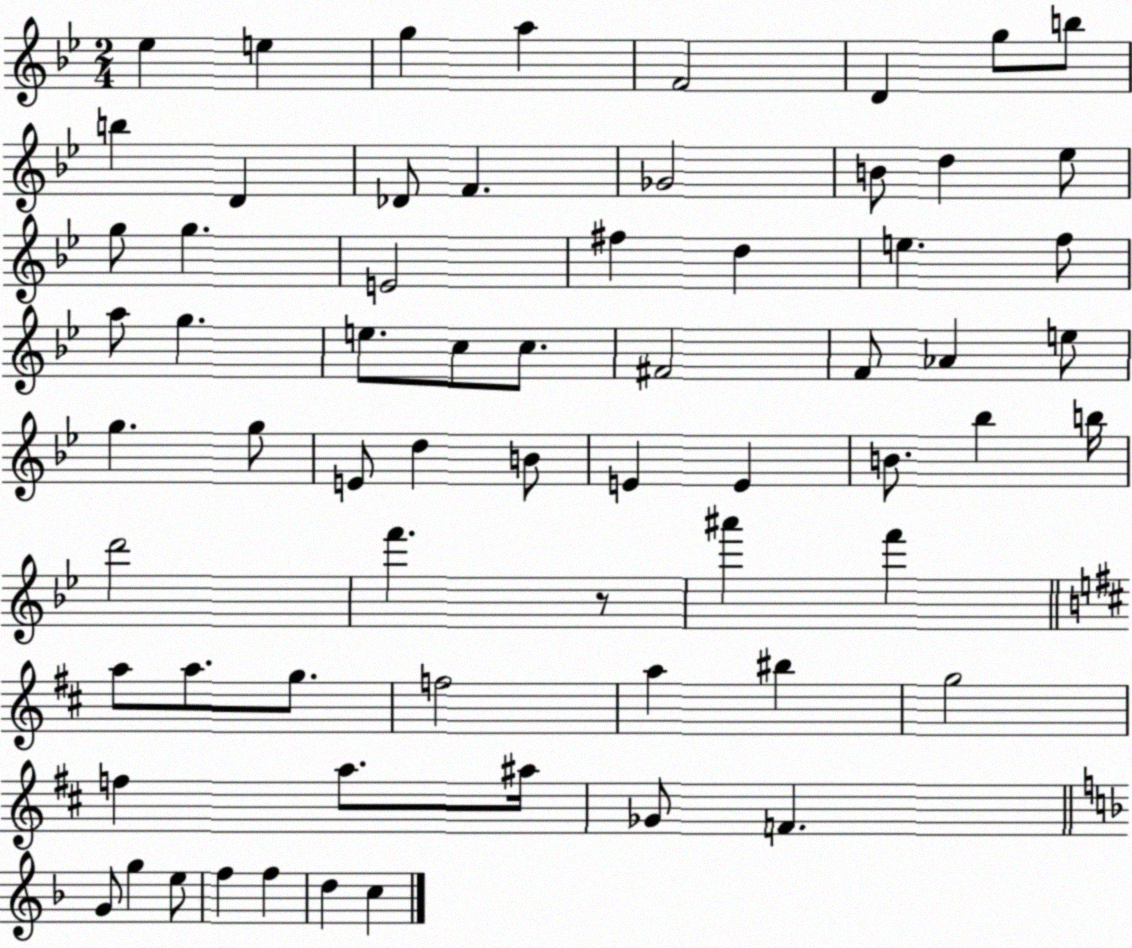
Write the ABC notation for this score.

X:1
T:
M:2/4
L:1/8
K:Bb
e2 =e2 | g2 a2 | F4 | D2 g =b |
=b2 D2 | _D F3 | _G4 | =B d2 e |
g g3 | =E4 | ^f2 d2 | =e3 f |
a g3 | =e3/2 c c3/2 | ^F4 | F _A2 =e |
g3 g | =E d2 =B | =E2 =E2 | =B3/2 _b2 =b/2 |
d'4 | f'3 z | ^a'2 f'2 ||
K:D
a a3/2 g3/2 | =f4 | a2 ^b2 | g4 |
=f2 a3/2 ^a/2 | _G =F3 ||
K:Dm
G g2 e | f2 f2 | d2 c2 |]